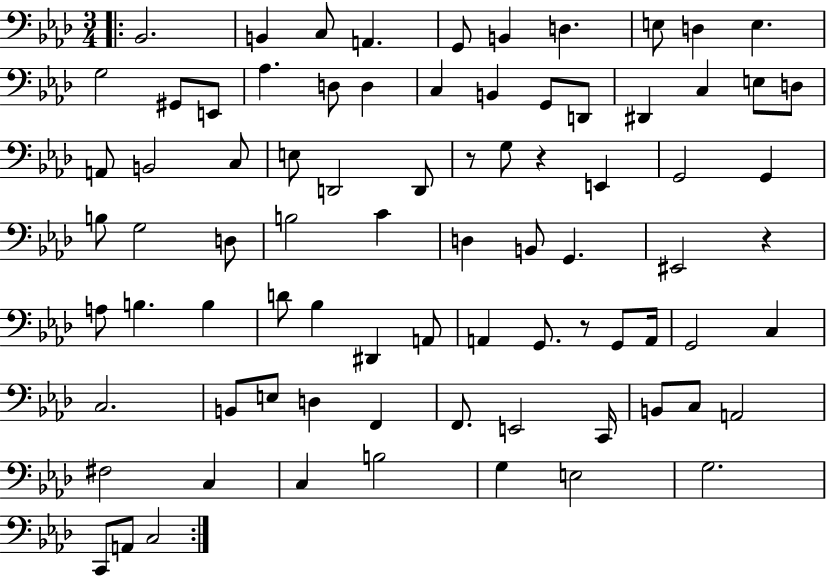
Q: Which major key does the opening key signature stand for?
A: Ab major